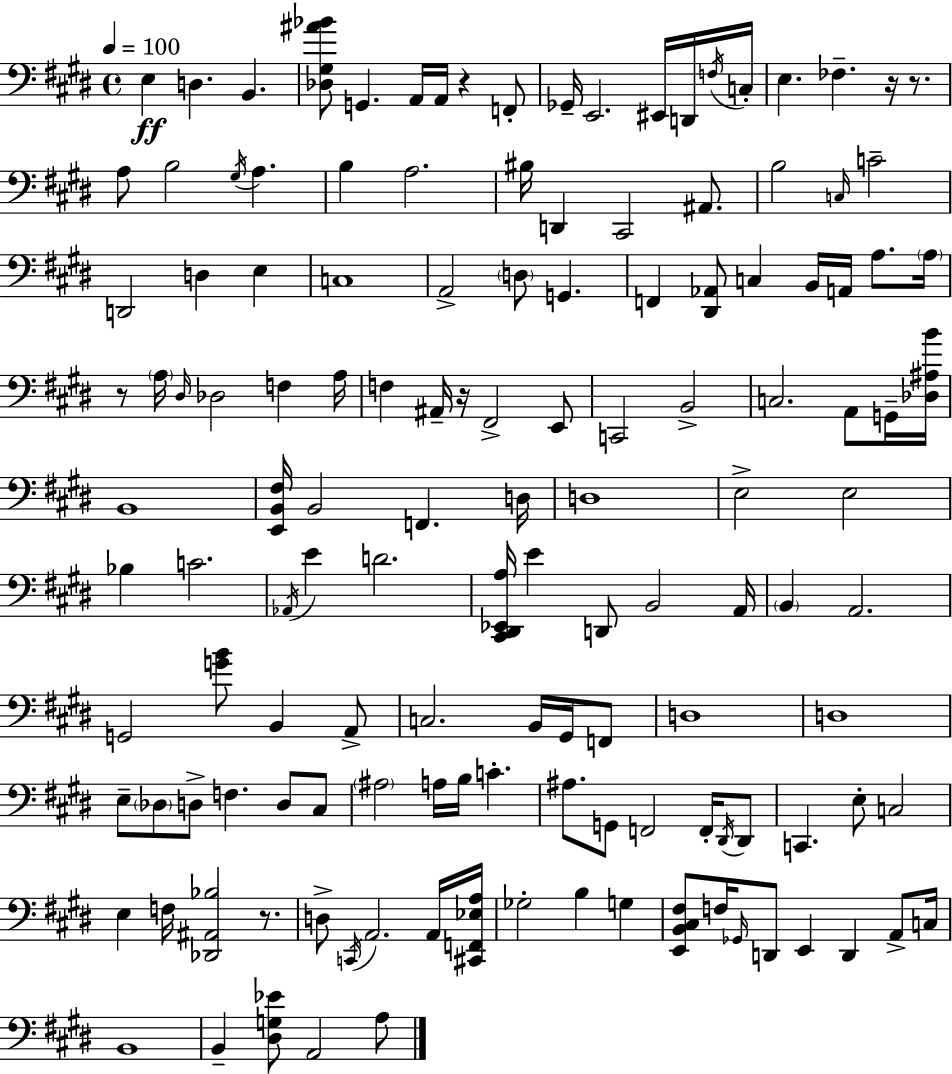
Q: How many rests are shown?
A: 6